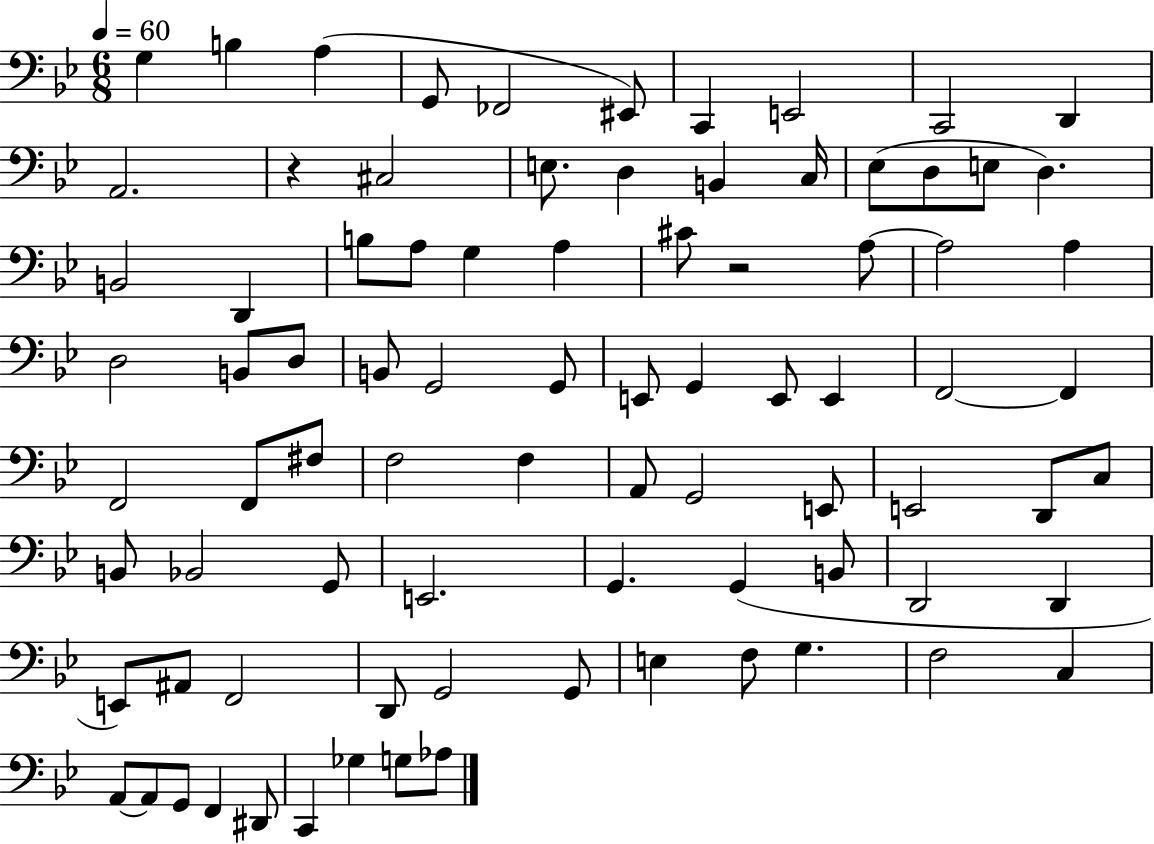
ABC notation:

X:1
T:
M:6/8
L:1/8
Q:1/4=60
K:Bb clef=bass
G,2 =B,2 (A,2 | G,, _F,,4 ^E,,) | C,,2 =E,,4 | C,,4 D,,2 |
A,,6 | z2 ^C,4 | =E,3/2 D,2 =B,,2 C,/2 | (E, D, =E, D,3) |
=B,,4 D,,2 | =B, A, G,2 A,2 | ^C z4 A,- | A,4 A,2 |
D,4 =B,, D, | =B,, G,,4 G,, | =E,, G,,2 =E,, =E,,2 | F,,4- F,,2 |
F,,4 F,, ^F, | F,4 F,2 | A,, G,,4 =E,, | =E,,4 D,, C, |
=B,, _B,,4 G,, | =E,,6 | G,,3 (G,,2 =B,, | D,,4 D,,2 |
=E,,) ^A,, F,,4 | D,, G,,4 G,, | =E,2 F, G,3 | F,4 C,2 |
A,,- A,, G,, F,,2 ^D,, | C,,2 _G,2 =G, _A, |]